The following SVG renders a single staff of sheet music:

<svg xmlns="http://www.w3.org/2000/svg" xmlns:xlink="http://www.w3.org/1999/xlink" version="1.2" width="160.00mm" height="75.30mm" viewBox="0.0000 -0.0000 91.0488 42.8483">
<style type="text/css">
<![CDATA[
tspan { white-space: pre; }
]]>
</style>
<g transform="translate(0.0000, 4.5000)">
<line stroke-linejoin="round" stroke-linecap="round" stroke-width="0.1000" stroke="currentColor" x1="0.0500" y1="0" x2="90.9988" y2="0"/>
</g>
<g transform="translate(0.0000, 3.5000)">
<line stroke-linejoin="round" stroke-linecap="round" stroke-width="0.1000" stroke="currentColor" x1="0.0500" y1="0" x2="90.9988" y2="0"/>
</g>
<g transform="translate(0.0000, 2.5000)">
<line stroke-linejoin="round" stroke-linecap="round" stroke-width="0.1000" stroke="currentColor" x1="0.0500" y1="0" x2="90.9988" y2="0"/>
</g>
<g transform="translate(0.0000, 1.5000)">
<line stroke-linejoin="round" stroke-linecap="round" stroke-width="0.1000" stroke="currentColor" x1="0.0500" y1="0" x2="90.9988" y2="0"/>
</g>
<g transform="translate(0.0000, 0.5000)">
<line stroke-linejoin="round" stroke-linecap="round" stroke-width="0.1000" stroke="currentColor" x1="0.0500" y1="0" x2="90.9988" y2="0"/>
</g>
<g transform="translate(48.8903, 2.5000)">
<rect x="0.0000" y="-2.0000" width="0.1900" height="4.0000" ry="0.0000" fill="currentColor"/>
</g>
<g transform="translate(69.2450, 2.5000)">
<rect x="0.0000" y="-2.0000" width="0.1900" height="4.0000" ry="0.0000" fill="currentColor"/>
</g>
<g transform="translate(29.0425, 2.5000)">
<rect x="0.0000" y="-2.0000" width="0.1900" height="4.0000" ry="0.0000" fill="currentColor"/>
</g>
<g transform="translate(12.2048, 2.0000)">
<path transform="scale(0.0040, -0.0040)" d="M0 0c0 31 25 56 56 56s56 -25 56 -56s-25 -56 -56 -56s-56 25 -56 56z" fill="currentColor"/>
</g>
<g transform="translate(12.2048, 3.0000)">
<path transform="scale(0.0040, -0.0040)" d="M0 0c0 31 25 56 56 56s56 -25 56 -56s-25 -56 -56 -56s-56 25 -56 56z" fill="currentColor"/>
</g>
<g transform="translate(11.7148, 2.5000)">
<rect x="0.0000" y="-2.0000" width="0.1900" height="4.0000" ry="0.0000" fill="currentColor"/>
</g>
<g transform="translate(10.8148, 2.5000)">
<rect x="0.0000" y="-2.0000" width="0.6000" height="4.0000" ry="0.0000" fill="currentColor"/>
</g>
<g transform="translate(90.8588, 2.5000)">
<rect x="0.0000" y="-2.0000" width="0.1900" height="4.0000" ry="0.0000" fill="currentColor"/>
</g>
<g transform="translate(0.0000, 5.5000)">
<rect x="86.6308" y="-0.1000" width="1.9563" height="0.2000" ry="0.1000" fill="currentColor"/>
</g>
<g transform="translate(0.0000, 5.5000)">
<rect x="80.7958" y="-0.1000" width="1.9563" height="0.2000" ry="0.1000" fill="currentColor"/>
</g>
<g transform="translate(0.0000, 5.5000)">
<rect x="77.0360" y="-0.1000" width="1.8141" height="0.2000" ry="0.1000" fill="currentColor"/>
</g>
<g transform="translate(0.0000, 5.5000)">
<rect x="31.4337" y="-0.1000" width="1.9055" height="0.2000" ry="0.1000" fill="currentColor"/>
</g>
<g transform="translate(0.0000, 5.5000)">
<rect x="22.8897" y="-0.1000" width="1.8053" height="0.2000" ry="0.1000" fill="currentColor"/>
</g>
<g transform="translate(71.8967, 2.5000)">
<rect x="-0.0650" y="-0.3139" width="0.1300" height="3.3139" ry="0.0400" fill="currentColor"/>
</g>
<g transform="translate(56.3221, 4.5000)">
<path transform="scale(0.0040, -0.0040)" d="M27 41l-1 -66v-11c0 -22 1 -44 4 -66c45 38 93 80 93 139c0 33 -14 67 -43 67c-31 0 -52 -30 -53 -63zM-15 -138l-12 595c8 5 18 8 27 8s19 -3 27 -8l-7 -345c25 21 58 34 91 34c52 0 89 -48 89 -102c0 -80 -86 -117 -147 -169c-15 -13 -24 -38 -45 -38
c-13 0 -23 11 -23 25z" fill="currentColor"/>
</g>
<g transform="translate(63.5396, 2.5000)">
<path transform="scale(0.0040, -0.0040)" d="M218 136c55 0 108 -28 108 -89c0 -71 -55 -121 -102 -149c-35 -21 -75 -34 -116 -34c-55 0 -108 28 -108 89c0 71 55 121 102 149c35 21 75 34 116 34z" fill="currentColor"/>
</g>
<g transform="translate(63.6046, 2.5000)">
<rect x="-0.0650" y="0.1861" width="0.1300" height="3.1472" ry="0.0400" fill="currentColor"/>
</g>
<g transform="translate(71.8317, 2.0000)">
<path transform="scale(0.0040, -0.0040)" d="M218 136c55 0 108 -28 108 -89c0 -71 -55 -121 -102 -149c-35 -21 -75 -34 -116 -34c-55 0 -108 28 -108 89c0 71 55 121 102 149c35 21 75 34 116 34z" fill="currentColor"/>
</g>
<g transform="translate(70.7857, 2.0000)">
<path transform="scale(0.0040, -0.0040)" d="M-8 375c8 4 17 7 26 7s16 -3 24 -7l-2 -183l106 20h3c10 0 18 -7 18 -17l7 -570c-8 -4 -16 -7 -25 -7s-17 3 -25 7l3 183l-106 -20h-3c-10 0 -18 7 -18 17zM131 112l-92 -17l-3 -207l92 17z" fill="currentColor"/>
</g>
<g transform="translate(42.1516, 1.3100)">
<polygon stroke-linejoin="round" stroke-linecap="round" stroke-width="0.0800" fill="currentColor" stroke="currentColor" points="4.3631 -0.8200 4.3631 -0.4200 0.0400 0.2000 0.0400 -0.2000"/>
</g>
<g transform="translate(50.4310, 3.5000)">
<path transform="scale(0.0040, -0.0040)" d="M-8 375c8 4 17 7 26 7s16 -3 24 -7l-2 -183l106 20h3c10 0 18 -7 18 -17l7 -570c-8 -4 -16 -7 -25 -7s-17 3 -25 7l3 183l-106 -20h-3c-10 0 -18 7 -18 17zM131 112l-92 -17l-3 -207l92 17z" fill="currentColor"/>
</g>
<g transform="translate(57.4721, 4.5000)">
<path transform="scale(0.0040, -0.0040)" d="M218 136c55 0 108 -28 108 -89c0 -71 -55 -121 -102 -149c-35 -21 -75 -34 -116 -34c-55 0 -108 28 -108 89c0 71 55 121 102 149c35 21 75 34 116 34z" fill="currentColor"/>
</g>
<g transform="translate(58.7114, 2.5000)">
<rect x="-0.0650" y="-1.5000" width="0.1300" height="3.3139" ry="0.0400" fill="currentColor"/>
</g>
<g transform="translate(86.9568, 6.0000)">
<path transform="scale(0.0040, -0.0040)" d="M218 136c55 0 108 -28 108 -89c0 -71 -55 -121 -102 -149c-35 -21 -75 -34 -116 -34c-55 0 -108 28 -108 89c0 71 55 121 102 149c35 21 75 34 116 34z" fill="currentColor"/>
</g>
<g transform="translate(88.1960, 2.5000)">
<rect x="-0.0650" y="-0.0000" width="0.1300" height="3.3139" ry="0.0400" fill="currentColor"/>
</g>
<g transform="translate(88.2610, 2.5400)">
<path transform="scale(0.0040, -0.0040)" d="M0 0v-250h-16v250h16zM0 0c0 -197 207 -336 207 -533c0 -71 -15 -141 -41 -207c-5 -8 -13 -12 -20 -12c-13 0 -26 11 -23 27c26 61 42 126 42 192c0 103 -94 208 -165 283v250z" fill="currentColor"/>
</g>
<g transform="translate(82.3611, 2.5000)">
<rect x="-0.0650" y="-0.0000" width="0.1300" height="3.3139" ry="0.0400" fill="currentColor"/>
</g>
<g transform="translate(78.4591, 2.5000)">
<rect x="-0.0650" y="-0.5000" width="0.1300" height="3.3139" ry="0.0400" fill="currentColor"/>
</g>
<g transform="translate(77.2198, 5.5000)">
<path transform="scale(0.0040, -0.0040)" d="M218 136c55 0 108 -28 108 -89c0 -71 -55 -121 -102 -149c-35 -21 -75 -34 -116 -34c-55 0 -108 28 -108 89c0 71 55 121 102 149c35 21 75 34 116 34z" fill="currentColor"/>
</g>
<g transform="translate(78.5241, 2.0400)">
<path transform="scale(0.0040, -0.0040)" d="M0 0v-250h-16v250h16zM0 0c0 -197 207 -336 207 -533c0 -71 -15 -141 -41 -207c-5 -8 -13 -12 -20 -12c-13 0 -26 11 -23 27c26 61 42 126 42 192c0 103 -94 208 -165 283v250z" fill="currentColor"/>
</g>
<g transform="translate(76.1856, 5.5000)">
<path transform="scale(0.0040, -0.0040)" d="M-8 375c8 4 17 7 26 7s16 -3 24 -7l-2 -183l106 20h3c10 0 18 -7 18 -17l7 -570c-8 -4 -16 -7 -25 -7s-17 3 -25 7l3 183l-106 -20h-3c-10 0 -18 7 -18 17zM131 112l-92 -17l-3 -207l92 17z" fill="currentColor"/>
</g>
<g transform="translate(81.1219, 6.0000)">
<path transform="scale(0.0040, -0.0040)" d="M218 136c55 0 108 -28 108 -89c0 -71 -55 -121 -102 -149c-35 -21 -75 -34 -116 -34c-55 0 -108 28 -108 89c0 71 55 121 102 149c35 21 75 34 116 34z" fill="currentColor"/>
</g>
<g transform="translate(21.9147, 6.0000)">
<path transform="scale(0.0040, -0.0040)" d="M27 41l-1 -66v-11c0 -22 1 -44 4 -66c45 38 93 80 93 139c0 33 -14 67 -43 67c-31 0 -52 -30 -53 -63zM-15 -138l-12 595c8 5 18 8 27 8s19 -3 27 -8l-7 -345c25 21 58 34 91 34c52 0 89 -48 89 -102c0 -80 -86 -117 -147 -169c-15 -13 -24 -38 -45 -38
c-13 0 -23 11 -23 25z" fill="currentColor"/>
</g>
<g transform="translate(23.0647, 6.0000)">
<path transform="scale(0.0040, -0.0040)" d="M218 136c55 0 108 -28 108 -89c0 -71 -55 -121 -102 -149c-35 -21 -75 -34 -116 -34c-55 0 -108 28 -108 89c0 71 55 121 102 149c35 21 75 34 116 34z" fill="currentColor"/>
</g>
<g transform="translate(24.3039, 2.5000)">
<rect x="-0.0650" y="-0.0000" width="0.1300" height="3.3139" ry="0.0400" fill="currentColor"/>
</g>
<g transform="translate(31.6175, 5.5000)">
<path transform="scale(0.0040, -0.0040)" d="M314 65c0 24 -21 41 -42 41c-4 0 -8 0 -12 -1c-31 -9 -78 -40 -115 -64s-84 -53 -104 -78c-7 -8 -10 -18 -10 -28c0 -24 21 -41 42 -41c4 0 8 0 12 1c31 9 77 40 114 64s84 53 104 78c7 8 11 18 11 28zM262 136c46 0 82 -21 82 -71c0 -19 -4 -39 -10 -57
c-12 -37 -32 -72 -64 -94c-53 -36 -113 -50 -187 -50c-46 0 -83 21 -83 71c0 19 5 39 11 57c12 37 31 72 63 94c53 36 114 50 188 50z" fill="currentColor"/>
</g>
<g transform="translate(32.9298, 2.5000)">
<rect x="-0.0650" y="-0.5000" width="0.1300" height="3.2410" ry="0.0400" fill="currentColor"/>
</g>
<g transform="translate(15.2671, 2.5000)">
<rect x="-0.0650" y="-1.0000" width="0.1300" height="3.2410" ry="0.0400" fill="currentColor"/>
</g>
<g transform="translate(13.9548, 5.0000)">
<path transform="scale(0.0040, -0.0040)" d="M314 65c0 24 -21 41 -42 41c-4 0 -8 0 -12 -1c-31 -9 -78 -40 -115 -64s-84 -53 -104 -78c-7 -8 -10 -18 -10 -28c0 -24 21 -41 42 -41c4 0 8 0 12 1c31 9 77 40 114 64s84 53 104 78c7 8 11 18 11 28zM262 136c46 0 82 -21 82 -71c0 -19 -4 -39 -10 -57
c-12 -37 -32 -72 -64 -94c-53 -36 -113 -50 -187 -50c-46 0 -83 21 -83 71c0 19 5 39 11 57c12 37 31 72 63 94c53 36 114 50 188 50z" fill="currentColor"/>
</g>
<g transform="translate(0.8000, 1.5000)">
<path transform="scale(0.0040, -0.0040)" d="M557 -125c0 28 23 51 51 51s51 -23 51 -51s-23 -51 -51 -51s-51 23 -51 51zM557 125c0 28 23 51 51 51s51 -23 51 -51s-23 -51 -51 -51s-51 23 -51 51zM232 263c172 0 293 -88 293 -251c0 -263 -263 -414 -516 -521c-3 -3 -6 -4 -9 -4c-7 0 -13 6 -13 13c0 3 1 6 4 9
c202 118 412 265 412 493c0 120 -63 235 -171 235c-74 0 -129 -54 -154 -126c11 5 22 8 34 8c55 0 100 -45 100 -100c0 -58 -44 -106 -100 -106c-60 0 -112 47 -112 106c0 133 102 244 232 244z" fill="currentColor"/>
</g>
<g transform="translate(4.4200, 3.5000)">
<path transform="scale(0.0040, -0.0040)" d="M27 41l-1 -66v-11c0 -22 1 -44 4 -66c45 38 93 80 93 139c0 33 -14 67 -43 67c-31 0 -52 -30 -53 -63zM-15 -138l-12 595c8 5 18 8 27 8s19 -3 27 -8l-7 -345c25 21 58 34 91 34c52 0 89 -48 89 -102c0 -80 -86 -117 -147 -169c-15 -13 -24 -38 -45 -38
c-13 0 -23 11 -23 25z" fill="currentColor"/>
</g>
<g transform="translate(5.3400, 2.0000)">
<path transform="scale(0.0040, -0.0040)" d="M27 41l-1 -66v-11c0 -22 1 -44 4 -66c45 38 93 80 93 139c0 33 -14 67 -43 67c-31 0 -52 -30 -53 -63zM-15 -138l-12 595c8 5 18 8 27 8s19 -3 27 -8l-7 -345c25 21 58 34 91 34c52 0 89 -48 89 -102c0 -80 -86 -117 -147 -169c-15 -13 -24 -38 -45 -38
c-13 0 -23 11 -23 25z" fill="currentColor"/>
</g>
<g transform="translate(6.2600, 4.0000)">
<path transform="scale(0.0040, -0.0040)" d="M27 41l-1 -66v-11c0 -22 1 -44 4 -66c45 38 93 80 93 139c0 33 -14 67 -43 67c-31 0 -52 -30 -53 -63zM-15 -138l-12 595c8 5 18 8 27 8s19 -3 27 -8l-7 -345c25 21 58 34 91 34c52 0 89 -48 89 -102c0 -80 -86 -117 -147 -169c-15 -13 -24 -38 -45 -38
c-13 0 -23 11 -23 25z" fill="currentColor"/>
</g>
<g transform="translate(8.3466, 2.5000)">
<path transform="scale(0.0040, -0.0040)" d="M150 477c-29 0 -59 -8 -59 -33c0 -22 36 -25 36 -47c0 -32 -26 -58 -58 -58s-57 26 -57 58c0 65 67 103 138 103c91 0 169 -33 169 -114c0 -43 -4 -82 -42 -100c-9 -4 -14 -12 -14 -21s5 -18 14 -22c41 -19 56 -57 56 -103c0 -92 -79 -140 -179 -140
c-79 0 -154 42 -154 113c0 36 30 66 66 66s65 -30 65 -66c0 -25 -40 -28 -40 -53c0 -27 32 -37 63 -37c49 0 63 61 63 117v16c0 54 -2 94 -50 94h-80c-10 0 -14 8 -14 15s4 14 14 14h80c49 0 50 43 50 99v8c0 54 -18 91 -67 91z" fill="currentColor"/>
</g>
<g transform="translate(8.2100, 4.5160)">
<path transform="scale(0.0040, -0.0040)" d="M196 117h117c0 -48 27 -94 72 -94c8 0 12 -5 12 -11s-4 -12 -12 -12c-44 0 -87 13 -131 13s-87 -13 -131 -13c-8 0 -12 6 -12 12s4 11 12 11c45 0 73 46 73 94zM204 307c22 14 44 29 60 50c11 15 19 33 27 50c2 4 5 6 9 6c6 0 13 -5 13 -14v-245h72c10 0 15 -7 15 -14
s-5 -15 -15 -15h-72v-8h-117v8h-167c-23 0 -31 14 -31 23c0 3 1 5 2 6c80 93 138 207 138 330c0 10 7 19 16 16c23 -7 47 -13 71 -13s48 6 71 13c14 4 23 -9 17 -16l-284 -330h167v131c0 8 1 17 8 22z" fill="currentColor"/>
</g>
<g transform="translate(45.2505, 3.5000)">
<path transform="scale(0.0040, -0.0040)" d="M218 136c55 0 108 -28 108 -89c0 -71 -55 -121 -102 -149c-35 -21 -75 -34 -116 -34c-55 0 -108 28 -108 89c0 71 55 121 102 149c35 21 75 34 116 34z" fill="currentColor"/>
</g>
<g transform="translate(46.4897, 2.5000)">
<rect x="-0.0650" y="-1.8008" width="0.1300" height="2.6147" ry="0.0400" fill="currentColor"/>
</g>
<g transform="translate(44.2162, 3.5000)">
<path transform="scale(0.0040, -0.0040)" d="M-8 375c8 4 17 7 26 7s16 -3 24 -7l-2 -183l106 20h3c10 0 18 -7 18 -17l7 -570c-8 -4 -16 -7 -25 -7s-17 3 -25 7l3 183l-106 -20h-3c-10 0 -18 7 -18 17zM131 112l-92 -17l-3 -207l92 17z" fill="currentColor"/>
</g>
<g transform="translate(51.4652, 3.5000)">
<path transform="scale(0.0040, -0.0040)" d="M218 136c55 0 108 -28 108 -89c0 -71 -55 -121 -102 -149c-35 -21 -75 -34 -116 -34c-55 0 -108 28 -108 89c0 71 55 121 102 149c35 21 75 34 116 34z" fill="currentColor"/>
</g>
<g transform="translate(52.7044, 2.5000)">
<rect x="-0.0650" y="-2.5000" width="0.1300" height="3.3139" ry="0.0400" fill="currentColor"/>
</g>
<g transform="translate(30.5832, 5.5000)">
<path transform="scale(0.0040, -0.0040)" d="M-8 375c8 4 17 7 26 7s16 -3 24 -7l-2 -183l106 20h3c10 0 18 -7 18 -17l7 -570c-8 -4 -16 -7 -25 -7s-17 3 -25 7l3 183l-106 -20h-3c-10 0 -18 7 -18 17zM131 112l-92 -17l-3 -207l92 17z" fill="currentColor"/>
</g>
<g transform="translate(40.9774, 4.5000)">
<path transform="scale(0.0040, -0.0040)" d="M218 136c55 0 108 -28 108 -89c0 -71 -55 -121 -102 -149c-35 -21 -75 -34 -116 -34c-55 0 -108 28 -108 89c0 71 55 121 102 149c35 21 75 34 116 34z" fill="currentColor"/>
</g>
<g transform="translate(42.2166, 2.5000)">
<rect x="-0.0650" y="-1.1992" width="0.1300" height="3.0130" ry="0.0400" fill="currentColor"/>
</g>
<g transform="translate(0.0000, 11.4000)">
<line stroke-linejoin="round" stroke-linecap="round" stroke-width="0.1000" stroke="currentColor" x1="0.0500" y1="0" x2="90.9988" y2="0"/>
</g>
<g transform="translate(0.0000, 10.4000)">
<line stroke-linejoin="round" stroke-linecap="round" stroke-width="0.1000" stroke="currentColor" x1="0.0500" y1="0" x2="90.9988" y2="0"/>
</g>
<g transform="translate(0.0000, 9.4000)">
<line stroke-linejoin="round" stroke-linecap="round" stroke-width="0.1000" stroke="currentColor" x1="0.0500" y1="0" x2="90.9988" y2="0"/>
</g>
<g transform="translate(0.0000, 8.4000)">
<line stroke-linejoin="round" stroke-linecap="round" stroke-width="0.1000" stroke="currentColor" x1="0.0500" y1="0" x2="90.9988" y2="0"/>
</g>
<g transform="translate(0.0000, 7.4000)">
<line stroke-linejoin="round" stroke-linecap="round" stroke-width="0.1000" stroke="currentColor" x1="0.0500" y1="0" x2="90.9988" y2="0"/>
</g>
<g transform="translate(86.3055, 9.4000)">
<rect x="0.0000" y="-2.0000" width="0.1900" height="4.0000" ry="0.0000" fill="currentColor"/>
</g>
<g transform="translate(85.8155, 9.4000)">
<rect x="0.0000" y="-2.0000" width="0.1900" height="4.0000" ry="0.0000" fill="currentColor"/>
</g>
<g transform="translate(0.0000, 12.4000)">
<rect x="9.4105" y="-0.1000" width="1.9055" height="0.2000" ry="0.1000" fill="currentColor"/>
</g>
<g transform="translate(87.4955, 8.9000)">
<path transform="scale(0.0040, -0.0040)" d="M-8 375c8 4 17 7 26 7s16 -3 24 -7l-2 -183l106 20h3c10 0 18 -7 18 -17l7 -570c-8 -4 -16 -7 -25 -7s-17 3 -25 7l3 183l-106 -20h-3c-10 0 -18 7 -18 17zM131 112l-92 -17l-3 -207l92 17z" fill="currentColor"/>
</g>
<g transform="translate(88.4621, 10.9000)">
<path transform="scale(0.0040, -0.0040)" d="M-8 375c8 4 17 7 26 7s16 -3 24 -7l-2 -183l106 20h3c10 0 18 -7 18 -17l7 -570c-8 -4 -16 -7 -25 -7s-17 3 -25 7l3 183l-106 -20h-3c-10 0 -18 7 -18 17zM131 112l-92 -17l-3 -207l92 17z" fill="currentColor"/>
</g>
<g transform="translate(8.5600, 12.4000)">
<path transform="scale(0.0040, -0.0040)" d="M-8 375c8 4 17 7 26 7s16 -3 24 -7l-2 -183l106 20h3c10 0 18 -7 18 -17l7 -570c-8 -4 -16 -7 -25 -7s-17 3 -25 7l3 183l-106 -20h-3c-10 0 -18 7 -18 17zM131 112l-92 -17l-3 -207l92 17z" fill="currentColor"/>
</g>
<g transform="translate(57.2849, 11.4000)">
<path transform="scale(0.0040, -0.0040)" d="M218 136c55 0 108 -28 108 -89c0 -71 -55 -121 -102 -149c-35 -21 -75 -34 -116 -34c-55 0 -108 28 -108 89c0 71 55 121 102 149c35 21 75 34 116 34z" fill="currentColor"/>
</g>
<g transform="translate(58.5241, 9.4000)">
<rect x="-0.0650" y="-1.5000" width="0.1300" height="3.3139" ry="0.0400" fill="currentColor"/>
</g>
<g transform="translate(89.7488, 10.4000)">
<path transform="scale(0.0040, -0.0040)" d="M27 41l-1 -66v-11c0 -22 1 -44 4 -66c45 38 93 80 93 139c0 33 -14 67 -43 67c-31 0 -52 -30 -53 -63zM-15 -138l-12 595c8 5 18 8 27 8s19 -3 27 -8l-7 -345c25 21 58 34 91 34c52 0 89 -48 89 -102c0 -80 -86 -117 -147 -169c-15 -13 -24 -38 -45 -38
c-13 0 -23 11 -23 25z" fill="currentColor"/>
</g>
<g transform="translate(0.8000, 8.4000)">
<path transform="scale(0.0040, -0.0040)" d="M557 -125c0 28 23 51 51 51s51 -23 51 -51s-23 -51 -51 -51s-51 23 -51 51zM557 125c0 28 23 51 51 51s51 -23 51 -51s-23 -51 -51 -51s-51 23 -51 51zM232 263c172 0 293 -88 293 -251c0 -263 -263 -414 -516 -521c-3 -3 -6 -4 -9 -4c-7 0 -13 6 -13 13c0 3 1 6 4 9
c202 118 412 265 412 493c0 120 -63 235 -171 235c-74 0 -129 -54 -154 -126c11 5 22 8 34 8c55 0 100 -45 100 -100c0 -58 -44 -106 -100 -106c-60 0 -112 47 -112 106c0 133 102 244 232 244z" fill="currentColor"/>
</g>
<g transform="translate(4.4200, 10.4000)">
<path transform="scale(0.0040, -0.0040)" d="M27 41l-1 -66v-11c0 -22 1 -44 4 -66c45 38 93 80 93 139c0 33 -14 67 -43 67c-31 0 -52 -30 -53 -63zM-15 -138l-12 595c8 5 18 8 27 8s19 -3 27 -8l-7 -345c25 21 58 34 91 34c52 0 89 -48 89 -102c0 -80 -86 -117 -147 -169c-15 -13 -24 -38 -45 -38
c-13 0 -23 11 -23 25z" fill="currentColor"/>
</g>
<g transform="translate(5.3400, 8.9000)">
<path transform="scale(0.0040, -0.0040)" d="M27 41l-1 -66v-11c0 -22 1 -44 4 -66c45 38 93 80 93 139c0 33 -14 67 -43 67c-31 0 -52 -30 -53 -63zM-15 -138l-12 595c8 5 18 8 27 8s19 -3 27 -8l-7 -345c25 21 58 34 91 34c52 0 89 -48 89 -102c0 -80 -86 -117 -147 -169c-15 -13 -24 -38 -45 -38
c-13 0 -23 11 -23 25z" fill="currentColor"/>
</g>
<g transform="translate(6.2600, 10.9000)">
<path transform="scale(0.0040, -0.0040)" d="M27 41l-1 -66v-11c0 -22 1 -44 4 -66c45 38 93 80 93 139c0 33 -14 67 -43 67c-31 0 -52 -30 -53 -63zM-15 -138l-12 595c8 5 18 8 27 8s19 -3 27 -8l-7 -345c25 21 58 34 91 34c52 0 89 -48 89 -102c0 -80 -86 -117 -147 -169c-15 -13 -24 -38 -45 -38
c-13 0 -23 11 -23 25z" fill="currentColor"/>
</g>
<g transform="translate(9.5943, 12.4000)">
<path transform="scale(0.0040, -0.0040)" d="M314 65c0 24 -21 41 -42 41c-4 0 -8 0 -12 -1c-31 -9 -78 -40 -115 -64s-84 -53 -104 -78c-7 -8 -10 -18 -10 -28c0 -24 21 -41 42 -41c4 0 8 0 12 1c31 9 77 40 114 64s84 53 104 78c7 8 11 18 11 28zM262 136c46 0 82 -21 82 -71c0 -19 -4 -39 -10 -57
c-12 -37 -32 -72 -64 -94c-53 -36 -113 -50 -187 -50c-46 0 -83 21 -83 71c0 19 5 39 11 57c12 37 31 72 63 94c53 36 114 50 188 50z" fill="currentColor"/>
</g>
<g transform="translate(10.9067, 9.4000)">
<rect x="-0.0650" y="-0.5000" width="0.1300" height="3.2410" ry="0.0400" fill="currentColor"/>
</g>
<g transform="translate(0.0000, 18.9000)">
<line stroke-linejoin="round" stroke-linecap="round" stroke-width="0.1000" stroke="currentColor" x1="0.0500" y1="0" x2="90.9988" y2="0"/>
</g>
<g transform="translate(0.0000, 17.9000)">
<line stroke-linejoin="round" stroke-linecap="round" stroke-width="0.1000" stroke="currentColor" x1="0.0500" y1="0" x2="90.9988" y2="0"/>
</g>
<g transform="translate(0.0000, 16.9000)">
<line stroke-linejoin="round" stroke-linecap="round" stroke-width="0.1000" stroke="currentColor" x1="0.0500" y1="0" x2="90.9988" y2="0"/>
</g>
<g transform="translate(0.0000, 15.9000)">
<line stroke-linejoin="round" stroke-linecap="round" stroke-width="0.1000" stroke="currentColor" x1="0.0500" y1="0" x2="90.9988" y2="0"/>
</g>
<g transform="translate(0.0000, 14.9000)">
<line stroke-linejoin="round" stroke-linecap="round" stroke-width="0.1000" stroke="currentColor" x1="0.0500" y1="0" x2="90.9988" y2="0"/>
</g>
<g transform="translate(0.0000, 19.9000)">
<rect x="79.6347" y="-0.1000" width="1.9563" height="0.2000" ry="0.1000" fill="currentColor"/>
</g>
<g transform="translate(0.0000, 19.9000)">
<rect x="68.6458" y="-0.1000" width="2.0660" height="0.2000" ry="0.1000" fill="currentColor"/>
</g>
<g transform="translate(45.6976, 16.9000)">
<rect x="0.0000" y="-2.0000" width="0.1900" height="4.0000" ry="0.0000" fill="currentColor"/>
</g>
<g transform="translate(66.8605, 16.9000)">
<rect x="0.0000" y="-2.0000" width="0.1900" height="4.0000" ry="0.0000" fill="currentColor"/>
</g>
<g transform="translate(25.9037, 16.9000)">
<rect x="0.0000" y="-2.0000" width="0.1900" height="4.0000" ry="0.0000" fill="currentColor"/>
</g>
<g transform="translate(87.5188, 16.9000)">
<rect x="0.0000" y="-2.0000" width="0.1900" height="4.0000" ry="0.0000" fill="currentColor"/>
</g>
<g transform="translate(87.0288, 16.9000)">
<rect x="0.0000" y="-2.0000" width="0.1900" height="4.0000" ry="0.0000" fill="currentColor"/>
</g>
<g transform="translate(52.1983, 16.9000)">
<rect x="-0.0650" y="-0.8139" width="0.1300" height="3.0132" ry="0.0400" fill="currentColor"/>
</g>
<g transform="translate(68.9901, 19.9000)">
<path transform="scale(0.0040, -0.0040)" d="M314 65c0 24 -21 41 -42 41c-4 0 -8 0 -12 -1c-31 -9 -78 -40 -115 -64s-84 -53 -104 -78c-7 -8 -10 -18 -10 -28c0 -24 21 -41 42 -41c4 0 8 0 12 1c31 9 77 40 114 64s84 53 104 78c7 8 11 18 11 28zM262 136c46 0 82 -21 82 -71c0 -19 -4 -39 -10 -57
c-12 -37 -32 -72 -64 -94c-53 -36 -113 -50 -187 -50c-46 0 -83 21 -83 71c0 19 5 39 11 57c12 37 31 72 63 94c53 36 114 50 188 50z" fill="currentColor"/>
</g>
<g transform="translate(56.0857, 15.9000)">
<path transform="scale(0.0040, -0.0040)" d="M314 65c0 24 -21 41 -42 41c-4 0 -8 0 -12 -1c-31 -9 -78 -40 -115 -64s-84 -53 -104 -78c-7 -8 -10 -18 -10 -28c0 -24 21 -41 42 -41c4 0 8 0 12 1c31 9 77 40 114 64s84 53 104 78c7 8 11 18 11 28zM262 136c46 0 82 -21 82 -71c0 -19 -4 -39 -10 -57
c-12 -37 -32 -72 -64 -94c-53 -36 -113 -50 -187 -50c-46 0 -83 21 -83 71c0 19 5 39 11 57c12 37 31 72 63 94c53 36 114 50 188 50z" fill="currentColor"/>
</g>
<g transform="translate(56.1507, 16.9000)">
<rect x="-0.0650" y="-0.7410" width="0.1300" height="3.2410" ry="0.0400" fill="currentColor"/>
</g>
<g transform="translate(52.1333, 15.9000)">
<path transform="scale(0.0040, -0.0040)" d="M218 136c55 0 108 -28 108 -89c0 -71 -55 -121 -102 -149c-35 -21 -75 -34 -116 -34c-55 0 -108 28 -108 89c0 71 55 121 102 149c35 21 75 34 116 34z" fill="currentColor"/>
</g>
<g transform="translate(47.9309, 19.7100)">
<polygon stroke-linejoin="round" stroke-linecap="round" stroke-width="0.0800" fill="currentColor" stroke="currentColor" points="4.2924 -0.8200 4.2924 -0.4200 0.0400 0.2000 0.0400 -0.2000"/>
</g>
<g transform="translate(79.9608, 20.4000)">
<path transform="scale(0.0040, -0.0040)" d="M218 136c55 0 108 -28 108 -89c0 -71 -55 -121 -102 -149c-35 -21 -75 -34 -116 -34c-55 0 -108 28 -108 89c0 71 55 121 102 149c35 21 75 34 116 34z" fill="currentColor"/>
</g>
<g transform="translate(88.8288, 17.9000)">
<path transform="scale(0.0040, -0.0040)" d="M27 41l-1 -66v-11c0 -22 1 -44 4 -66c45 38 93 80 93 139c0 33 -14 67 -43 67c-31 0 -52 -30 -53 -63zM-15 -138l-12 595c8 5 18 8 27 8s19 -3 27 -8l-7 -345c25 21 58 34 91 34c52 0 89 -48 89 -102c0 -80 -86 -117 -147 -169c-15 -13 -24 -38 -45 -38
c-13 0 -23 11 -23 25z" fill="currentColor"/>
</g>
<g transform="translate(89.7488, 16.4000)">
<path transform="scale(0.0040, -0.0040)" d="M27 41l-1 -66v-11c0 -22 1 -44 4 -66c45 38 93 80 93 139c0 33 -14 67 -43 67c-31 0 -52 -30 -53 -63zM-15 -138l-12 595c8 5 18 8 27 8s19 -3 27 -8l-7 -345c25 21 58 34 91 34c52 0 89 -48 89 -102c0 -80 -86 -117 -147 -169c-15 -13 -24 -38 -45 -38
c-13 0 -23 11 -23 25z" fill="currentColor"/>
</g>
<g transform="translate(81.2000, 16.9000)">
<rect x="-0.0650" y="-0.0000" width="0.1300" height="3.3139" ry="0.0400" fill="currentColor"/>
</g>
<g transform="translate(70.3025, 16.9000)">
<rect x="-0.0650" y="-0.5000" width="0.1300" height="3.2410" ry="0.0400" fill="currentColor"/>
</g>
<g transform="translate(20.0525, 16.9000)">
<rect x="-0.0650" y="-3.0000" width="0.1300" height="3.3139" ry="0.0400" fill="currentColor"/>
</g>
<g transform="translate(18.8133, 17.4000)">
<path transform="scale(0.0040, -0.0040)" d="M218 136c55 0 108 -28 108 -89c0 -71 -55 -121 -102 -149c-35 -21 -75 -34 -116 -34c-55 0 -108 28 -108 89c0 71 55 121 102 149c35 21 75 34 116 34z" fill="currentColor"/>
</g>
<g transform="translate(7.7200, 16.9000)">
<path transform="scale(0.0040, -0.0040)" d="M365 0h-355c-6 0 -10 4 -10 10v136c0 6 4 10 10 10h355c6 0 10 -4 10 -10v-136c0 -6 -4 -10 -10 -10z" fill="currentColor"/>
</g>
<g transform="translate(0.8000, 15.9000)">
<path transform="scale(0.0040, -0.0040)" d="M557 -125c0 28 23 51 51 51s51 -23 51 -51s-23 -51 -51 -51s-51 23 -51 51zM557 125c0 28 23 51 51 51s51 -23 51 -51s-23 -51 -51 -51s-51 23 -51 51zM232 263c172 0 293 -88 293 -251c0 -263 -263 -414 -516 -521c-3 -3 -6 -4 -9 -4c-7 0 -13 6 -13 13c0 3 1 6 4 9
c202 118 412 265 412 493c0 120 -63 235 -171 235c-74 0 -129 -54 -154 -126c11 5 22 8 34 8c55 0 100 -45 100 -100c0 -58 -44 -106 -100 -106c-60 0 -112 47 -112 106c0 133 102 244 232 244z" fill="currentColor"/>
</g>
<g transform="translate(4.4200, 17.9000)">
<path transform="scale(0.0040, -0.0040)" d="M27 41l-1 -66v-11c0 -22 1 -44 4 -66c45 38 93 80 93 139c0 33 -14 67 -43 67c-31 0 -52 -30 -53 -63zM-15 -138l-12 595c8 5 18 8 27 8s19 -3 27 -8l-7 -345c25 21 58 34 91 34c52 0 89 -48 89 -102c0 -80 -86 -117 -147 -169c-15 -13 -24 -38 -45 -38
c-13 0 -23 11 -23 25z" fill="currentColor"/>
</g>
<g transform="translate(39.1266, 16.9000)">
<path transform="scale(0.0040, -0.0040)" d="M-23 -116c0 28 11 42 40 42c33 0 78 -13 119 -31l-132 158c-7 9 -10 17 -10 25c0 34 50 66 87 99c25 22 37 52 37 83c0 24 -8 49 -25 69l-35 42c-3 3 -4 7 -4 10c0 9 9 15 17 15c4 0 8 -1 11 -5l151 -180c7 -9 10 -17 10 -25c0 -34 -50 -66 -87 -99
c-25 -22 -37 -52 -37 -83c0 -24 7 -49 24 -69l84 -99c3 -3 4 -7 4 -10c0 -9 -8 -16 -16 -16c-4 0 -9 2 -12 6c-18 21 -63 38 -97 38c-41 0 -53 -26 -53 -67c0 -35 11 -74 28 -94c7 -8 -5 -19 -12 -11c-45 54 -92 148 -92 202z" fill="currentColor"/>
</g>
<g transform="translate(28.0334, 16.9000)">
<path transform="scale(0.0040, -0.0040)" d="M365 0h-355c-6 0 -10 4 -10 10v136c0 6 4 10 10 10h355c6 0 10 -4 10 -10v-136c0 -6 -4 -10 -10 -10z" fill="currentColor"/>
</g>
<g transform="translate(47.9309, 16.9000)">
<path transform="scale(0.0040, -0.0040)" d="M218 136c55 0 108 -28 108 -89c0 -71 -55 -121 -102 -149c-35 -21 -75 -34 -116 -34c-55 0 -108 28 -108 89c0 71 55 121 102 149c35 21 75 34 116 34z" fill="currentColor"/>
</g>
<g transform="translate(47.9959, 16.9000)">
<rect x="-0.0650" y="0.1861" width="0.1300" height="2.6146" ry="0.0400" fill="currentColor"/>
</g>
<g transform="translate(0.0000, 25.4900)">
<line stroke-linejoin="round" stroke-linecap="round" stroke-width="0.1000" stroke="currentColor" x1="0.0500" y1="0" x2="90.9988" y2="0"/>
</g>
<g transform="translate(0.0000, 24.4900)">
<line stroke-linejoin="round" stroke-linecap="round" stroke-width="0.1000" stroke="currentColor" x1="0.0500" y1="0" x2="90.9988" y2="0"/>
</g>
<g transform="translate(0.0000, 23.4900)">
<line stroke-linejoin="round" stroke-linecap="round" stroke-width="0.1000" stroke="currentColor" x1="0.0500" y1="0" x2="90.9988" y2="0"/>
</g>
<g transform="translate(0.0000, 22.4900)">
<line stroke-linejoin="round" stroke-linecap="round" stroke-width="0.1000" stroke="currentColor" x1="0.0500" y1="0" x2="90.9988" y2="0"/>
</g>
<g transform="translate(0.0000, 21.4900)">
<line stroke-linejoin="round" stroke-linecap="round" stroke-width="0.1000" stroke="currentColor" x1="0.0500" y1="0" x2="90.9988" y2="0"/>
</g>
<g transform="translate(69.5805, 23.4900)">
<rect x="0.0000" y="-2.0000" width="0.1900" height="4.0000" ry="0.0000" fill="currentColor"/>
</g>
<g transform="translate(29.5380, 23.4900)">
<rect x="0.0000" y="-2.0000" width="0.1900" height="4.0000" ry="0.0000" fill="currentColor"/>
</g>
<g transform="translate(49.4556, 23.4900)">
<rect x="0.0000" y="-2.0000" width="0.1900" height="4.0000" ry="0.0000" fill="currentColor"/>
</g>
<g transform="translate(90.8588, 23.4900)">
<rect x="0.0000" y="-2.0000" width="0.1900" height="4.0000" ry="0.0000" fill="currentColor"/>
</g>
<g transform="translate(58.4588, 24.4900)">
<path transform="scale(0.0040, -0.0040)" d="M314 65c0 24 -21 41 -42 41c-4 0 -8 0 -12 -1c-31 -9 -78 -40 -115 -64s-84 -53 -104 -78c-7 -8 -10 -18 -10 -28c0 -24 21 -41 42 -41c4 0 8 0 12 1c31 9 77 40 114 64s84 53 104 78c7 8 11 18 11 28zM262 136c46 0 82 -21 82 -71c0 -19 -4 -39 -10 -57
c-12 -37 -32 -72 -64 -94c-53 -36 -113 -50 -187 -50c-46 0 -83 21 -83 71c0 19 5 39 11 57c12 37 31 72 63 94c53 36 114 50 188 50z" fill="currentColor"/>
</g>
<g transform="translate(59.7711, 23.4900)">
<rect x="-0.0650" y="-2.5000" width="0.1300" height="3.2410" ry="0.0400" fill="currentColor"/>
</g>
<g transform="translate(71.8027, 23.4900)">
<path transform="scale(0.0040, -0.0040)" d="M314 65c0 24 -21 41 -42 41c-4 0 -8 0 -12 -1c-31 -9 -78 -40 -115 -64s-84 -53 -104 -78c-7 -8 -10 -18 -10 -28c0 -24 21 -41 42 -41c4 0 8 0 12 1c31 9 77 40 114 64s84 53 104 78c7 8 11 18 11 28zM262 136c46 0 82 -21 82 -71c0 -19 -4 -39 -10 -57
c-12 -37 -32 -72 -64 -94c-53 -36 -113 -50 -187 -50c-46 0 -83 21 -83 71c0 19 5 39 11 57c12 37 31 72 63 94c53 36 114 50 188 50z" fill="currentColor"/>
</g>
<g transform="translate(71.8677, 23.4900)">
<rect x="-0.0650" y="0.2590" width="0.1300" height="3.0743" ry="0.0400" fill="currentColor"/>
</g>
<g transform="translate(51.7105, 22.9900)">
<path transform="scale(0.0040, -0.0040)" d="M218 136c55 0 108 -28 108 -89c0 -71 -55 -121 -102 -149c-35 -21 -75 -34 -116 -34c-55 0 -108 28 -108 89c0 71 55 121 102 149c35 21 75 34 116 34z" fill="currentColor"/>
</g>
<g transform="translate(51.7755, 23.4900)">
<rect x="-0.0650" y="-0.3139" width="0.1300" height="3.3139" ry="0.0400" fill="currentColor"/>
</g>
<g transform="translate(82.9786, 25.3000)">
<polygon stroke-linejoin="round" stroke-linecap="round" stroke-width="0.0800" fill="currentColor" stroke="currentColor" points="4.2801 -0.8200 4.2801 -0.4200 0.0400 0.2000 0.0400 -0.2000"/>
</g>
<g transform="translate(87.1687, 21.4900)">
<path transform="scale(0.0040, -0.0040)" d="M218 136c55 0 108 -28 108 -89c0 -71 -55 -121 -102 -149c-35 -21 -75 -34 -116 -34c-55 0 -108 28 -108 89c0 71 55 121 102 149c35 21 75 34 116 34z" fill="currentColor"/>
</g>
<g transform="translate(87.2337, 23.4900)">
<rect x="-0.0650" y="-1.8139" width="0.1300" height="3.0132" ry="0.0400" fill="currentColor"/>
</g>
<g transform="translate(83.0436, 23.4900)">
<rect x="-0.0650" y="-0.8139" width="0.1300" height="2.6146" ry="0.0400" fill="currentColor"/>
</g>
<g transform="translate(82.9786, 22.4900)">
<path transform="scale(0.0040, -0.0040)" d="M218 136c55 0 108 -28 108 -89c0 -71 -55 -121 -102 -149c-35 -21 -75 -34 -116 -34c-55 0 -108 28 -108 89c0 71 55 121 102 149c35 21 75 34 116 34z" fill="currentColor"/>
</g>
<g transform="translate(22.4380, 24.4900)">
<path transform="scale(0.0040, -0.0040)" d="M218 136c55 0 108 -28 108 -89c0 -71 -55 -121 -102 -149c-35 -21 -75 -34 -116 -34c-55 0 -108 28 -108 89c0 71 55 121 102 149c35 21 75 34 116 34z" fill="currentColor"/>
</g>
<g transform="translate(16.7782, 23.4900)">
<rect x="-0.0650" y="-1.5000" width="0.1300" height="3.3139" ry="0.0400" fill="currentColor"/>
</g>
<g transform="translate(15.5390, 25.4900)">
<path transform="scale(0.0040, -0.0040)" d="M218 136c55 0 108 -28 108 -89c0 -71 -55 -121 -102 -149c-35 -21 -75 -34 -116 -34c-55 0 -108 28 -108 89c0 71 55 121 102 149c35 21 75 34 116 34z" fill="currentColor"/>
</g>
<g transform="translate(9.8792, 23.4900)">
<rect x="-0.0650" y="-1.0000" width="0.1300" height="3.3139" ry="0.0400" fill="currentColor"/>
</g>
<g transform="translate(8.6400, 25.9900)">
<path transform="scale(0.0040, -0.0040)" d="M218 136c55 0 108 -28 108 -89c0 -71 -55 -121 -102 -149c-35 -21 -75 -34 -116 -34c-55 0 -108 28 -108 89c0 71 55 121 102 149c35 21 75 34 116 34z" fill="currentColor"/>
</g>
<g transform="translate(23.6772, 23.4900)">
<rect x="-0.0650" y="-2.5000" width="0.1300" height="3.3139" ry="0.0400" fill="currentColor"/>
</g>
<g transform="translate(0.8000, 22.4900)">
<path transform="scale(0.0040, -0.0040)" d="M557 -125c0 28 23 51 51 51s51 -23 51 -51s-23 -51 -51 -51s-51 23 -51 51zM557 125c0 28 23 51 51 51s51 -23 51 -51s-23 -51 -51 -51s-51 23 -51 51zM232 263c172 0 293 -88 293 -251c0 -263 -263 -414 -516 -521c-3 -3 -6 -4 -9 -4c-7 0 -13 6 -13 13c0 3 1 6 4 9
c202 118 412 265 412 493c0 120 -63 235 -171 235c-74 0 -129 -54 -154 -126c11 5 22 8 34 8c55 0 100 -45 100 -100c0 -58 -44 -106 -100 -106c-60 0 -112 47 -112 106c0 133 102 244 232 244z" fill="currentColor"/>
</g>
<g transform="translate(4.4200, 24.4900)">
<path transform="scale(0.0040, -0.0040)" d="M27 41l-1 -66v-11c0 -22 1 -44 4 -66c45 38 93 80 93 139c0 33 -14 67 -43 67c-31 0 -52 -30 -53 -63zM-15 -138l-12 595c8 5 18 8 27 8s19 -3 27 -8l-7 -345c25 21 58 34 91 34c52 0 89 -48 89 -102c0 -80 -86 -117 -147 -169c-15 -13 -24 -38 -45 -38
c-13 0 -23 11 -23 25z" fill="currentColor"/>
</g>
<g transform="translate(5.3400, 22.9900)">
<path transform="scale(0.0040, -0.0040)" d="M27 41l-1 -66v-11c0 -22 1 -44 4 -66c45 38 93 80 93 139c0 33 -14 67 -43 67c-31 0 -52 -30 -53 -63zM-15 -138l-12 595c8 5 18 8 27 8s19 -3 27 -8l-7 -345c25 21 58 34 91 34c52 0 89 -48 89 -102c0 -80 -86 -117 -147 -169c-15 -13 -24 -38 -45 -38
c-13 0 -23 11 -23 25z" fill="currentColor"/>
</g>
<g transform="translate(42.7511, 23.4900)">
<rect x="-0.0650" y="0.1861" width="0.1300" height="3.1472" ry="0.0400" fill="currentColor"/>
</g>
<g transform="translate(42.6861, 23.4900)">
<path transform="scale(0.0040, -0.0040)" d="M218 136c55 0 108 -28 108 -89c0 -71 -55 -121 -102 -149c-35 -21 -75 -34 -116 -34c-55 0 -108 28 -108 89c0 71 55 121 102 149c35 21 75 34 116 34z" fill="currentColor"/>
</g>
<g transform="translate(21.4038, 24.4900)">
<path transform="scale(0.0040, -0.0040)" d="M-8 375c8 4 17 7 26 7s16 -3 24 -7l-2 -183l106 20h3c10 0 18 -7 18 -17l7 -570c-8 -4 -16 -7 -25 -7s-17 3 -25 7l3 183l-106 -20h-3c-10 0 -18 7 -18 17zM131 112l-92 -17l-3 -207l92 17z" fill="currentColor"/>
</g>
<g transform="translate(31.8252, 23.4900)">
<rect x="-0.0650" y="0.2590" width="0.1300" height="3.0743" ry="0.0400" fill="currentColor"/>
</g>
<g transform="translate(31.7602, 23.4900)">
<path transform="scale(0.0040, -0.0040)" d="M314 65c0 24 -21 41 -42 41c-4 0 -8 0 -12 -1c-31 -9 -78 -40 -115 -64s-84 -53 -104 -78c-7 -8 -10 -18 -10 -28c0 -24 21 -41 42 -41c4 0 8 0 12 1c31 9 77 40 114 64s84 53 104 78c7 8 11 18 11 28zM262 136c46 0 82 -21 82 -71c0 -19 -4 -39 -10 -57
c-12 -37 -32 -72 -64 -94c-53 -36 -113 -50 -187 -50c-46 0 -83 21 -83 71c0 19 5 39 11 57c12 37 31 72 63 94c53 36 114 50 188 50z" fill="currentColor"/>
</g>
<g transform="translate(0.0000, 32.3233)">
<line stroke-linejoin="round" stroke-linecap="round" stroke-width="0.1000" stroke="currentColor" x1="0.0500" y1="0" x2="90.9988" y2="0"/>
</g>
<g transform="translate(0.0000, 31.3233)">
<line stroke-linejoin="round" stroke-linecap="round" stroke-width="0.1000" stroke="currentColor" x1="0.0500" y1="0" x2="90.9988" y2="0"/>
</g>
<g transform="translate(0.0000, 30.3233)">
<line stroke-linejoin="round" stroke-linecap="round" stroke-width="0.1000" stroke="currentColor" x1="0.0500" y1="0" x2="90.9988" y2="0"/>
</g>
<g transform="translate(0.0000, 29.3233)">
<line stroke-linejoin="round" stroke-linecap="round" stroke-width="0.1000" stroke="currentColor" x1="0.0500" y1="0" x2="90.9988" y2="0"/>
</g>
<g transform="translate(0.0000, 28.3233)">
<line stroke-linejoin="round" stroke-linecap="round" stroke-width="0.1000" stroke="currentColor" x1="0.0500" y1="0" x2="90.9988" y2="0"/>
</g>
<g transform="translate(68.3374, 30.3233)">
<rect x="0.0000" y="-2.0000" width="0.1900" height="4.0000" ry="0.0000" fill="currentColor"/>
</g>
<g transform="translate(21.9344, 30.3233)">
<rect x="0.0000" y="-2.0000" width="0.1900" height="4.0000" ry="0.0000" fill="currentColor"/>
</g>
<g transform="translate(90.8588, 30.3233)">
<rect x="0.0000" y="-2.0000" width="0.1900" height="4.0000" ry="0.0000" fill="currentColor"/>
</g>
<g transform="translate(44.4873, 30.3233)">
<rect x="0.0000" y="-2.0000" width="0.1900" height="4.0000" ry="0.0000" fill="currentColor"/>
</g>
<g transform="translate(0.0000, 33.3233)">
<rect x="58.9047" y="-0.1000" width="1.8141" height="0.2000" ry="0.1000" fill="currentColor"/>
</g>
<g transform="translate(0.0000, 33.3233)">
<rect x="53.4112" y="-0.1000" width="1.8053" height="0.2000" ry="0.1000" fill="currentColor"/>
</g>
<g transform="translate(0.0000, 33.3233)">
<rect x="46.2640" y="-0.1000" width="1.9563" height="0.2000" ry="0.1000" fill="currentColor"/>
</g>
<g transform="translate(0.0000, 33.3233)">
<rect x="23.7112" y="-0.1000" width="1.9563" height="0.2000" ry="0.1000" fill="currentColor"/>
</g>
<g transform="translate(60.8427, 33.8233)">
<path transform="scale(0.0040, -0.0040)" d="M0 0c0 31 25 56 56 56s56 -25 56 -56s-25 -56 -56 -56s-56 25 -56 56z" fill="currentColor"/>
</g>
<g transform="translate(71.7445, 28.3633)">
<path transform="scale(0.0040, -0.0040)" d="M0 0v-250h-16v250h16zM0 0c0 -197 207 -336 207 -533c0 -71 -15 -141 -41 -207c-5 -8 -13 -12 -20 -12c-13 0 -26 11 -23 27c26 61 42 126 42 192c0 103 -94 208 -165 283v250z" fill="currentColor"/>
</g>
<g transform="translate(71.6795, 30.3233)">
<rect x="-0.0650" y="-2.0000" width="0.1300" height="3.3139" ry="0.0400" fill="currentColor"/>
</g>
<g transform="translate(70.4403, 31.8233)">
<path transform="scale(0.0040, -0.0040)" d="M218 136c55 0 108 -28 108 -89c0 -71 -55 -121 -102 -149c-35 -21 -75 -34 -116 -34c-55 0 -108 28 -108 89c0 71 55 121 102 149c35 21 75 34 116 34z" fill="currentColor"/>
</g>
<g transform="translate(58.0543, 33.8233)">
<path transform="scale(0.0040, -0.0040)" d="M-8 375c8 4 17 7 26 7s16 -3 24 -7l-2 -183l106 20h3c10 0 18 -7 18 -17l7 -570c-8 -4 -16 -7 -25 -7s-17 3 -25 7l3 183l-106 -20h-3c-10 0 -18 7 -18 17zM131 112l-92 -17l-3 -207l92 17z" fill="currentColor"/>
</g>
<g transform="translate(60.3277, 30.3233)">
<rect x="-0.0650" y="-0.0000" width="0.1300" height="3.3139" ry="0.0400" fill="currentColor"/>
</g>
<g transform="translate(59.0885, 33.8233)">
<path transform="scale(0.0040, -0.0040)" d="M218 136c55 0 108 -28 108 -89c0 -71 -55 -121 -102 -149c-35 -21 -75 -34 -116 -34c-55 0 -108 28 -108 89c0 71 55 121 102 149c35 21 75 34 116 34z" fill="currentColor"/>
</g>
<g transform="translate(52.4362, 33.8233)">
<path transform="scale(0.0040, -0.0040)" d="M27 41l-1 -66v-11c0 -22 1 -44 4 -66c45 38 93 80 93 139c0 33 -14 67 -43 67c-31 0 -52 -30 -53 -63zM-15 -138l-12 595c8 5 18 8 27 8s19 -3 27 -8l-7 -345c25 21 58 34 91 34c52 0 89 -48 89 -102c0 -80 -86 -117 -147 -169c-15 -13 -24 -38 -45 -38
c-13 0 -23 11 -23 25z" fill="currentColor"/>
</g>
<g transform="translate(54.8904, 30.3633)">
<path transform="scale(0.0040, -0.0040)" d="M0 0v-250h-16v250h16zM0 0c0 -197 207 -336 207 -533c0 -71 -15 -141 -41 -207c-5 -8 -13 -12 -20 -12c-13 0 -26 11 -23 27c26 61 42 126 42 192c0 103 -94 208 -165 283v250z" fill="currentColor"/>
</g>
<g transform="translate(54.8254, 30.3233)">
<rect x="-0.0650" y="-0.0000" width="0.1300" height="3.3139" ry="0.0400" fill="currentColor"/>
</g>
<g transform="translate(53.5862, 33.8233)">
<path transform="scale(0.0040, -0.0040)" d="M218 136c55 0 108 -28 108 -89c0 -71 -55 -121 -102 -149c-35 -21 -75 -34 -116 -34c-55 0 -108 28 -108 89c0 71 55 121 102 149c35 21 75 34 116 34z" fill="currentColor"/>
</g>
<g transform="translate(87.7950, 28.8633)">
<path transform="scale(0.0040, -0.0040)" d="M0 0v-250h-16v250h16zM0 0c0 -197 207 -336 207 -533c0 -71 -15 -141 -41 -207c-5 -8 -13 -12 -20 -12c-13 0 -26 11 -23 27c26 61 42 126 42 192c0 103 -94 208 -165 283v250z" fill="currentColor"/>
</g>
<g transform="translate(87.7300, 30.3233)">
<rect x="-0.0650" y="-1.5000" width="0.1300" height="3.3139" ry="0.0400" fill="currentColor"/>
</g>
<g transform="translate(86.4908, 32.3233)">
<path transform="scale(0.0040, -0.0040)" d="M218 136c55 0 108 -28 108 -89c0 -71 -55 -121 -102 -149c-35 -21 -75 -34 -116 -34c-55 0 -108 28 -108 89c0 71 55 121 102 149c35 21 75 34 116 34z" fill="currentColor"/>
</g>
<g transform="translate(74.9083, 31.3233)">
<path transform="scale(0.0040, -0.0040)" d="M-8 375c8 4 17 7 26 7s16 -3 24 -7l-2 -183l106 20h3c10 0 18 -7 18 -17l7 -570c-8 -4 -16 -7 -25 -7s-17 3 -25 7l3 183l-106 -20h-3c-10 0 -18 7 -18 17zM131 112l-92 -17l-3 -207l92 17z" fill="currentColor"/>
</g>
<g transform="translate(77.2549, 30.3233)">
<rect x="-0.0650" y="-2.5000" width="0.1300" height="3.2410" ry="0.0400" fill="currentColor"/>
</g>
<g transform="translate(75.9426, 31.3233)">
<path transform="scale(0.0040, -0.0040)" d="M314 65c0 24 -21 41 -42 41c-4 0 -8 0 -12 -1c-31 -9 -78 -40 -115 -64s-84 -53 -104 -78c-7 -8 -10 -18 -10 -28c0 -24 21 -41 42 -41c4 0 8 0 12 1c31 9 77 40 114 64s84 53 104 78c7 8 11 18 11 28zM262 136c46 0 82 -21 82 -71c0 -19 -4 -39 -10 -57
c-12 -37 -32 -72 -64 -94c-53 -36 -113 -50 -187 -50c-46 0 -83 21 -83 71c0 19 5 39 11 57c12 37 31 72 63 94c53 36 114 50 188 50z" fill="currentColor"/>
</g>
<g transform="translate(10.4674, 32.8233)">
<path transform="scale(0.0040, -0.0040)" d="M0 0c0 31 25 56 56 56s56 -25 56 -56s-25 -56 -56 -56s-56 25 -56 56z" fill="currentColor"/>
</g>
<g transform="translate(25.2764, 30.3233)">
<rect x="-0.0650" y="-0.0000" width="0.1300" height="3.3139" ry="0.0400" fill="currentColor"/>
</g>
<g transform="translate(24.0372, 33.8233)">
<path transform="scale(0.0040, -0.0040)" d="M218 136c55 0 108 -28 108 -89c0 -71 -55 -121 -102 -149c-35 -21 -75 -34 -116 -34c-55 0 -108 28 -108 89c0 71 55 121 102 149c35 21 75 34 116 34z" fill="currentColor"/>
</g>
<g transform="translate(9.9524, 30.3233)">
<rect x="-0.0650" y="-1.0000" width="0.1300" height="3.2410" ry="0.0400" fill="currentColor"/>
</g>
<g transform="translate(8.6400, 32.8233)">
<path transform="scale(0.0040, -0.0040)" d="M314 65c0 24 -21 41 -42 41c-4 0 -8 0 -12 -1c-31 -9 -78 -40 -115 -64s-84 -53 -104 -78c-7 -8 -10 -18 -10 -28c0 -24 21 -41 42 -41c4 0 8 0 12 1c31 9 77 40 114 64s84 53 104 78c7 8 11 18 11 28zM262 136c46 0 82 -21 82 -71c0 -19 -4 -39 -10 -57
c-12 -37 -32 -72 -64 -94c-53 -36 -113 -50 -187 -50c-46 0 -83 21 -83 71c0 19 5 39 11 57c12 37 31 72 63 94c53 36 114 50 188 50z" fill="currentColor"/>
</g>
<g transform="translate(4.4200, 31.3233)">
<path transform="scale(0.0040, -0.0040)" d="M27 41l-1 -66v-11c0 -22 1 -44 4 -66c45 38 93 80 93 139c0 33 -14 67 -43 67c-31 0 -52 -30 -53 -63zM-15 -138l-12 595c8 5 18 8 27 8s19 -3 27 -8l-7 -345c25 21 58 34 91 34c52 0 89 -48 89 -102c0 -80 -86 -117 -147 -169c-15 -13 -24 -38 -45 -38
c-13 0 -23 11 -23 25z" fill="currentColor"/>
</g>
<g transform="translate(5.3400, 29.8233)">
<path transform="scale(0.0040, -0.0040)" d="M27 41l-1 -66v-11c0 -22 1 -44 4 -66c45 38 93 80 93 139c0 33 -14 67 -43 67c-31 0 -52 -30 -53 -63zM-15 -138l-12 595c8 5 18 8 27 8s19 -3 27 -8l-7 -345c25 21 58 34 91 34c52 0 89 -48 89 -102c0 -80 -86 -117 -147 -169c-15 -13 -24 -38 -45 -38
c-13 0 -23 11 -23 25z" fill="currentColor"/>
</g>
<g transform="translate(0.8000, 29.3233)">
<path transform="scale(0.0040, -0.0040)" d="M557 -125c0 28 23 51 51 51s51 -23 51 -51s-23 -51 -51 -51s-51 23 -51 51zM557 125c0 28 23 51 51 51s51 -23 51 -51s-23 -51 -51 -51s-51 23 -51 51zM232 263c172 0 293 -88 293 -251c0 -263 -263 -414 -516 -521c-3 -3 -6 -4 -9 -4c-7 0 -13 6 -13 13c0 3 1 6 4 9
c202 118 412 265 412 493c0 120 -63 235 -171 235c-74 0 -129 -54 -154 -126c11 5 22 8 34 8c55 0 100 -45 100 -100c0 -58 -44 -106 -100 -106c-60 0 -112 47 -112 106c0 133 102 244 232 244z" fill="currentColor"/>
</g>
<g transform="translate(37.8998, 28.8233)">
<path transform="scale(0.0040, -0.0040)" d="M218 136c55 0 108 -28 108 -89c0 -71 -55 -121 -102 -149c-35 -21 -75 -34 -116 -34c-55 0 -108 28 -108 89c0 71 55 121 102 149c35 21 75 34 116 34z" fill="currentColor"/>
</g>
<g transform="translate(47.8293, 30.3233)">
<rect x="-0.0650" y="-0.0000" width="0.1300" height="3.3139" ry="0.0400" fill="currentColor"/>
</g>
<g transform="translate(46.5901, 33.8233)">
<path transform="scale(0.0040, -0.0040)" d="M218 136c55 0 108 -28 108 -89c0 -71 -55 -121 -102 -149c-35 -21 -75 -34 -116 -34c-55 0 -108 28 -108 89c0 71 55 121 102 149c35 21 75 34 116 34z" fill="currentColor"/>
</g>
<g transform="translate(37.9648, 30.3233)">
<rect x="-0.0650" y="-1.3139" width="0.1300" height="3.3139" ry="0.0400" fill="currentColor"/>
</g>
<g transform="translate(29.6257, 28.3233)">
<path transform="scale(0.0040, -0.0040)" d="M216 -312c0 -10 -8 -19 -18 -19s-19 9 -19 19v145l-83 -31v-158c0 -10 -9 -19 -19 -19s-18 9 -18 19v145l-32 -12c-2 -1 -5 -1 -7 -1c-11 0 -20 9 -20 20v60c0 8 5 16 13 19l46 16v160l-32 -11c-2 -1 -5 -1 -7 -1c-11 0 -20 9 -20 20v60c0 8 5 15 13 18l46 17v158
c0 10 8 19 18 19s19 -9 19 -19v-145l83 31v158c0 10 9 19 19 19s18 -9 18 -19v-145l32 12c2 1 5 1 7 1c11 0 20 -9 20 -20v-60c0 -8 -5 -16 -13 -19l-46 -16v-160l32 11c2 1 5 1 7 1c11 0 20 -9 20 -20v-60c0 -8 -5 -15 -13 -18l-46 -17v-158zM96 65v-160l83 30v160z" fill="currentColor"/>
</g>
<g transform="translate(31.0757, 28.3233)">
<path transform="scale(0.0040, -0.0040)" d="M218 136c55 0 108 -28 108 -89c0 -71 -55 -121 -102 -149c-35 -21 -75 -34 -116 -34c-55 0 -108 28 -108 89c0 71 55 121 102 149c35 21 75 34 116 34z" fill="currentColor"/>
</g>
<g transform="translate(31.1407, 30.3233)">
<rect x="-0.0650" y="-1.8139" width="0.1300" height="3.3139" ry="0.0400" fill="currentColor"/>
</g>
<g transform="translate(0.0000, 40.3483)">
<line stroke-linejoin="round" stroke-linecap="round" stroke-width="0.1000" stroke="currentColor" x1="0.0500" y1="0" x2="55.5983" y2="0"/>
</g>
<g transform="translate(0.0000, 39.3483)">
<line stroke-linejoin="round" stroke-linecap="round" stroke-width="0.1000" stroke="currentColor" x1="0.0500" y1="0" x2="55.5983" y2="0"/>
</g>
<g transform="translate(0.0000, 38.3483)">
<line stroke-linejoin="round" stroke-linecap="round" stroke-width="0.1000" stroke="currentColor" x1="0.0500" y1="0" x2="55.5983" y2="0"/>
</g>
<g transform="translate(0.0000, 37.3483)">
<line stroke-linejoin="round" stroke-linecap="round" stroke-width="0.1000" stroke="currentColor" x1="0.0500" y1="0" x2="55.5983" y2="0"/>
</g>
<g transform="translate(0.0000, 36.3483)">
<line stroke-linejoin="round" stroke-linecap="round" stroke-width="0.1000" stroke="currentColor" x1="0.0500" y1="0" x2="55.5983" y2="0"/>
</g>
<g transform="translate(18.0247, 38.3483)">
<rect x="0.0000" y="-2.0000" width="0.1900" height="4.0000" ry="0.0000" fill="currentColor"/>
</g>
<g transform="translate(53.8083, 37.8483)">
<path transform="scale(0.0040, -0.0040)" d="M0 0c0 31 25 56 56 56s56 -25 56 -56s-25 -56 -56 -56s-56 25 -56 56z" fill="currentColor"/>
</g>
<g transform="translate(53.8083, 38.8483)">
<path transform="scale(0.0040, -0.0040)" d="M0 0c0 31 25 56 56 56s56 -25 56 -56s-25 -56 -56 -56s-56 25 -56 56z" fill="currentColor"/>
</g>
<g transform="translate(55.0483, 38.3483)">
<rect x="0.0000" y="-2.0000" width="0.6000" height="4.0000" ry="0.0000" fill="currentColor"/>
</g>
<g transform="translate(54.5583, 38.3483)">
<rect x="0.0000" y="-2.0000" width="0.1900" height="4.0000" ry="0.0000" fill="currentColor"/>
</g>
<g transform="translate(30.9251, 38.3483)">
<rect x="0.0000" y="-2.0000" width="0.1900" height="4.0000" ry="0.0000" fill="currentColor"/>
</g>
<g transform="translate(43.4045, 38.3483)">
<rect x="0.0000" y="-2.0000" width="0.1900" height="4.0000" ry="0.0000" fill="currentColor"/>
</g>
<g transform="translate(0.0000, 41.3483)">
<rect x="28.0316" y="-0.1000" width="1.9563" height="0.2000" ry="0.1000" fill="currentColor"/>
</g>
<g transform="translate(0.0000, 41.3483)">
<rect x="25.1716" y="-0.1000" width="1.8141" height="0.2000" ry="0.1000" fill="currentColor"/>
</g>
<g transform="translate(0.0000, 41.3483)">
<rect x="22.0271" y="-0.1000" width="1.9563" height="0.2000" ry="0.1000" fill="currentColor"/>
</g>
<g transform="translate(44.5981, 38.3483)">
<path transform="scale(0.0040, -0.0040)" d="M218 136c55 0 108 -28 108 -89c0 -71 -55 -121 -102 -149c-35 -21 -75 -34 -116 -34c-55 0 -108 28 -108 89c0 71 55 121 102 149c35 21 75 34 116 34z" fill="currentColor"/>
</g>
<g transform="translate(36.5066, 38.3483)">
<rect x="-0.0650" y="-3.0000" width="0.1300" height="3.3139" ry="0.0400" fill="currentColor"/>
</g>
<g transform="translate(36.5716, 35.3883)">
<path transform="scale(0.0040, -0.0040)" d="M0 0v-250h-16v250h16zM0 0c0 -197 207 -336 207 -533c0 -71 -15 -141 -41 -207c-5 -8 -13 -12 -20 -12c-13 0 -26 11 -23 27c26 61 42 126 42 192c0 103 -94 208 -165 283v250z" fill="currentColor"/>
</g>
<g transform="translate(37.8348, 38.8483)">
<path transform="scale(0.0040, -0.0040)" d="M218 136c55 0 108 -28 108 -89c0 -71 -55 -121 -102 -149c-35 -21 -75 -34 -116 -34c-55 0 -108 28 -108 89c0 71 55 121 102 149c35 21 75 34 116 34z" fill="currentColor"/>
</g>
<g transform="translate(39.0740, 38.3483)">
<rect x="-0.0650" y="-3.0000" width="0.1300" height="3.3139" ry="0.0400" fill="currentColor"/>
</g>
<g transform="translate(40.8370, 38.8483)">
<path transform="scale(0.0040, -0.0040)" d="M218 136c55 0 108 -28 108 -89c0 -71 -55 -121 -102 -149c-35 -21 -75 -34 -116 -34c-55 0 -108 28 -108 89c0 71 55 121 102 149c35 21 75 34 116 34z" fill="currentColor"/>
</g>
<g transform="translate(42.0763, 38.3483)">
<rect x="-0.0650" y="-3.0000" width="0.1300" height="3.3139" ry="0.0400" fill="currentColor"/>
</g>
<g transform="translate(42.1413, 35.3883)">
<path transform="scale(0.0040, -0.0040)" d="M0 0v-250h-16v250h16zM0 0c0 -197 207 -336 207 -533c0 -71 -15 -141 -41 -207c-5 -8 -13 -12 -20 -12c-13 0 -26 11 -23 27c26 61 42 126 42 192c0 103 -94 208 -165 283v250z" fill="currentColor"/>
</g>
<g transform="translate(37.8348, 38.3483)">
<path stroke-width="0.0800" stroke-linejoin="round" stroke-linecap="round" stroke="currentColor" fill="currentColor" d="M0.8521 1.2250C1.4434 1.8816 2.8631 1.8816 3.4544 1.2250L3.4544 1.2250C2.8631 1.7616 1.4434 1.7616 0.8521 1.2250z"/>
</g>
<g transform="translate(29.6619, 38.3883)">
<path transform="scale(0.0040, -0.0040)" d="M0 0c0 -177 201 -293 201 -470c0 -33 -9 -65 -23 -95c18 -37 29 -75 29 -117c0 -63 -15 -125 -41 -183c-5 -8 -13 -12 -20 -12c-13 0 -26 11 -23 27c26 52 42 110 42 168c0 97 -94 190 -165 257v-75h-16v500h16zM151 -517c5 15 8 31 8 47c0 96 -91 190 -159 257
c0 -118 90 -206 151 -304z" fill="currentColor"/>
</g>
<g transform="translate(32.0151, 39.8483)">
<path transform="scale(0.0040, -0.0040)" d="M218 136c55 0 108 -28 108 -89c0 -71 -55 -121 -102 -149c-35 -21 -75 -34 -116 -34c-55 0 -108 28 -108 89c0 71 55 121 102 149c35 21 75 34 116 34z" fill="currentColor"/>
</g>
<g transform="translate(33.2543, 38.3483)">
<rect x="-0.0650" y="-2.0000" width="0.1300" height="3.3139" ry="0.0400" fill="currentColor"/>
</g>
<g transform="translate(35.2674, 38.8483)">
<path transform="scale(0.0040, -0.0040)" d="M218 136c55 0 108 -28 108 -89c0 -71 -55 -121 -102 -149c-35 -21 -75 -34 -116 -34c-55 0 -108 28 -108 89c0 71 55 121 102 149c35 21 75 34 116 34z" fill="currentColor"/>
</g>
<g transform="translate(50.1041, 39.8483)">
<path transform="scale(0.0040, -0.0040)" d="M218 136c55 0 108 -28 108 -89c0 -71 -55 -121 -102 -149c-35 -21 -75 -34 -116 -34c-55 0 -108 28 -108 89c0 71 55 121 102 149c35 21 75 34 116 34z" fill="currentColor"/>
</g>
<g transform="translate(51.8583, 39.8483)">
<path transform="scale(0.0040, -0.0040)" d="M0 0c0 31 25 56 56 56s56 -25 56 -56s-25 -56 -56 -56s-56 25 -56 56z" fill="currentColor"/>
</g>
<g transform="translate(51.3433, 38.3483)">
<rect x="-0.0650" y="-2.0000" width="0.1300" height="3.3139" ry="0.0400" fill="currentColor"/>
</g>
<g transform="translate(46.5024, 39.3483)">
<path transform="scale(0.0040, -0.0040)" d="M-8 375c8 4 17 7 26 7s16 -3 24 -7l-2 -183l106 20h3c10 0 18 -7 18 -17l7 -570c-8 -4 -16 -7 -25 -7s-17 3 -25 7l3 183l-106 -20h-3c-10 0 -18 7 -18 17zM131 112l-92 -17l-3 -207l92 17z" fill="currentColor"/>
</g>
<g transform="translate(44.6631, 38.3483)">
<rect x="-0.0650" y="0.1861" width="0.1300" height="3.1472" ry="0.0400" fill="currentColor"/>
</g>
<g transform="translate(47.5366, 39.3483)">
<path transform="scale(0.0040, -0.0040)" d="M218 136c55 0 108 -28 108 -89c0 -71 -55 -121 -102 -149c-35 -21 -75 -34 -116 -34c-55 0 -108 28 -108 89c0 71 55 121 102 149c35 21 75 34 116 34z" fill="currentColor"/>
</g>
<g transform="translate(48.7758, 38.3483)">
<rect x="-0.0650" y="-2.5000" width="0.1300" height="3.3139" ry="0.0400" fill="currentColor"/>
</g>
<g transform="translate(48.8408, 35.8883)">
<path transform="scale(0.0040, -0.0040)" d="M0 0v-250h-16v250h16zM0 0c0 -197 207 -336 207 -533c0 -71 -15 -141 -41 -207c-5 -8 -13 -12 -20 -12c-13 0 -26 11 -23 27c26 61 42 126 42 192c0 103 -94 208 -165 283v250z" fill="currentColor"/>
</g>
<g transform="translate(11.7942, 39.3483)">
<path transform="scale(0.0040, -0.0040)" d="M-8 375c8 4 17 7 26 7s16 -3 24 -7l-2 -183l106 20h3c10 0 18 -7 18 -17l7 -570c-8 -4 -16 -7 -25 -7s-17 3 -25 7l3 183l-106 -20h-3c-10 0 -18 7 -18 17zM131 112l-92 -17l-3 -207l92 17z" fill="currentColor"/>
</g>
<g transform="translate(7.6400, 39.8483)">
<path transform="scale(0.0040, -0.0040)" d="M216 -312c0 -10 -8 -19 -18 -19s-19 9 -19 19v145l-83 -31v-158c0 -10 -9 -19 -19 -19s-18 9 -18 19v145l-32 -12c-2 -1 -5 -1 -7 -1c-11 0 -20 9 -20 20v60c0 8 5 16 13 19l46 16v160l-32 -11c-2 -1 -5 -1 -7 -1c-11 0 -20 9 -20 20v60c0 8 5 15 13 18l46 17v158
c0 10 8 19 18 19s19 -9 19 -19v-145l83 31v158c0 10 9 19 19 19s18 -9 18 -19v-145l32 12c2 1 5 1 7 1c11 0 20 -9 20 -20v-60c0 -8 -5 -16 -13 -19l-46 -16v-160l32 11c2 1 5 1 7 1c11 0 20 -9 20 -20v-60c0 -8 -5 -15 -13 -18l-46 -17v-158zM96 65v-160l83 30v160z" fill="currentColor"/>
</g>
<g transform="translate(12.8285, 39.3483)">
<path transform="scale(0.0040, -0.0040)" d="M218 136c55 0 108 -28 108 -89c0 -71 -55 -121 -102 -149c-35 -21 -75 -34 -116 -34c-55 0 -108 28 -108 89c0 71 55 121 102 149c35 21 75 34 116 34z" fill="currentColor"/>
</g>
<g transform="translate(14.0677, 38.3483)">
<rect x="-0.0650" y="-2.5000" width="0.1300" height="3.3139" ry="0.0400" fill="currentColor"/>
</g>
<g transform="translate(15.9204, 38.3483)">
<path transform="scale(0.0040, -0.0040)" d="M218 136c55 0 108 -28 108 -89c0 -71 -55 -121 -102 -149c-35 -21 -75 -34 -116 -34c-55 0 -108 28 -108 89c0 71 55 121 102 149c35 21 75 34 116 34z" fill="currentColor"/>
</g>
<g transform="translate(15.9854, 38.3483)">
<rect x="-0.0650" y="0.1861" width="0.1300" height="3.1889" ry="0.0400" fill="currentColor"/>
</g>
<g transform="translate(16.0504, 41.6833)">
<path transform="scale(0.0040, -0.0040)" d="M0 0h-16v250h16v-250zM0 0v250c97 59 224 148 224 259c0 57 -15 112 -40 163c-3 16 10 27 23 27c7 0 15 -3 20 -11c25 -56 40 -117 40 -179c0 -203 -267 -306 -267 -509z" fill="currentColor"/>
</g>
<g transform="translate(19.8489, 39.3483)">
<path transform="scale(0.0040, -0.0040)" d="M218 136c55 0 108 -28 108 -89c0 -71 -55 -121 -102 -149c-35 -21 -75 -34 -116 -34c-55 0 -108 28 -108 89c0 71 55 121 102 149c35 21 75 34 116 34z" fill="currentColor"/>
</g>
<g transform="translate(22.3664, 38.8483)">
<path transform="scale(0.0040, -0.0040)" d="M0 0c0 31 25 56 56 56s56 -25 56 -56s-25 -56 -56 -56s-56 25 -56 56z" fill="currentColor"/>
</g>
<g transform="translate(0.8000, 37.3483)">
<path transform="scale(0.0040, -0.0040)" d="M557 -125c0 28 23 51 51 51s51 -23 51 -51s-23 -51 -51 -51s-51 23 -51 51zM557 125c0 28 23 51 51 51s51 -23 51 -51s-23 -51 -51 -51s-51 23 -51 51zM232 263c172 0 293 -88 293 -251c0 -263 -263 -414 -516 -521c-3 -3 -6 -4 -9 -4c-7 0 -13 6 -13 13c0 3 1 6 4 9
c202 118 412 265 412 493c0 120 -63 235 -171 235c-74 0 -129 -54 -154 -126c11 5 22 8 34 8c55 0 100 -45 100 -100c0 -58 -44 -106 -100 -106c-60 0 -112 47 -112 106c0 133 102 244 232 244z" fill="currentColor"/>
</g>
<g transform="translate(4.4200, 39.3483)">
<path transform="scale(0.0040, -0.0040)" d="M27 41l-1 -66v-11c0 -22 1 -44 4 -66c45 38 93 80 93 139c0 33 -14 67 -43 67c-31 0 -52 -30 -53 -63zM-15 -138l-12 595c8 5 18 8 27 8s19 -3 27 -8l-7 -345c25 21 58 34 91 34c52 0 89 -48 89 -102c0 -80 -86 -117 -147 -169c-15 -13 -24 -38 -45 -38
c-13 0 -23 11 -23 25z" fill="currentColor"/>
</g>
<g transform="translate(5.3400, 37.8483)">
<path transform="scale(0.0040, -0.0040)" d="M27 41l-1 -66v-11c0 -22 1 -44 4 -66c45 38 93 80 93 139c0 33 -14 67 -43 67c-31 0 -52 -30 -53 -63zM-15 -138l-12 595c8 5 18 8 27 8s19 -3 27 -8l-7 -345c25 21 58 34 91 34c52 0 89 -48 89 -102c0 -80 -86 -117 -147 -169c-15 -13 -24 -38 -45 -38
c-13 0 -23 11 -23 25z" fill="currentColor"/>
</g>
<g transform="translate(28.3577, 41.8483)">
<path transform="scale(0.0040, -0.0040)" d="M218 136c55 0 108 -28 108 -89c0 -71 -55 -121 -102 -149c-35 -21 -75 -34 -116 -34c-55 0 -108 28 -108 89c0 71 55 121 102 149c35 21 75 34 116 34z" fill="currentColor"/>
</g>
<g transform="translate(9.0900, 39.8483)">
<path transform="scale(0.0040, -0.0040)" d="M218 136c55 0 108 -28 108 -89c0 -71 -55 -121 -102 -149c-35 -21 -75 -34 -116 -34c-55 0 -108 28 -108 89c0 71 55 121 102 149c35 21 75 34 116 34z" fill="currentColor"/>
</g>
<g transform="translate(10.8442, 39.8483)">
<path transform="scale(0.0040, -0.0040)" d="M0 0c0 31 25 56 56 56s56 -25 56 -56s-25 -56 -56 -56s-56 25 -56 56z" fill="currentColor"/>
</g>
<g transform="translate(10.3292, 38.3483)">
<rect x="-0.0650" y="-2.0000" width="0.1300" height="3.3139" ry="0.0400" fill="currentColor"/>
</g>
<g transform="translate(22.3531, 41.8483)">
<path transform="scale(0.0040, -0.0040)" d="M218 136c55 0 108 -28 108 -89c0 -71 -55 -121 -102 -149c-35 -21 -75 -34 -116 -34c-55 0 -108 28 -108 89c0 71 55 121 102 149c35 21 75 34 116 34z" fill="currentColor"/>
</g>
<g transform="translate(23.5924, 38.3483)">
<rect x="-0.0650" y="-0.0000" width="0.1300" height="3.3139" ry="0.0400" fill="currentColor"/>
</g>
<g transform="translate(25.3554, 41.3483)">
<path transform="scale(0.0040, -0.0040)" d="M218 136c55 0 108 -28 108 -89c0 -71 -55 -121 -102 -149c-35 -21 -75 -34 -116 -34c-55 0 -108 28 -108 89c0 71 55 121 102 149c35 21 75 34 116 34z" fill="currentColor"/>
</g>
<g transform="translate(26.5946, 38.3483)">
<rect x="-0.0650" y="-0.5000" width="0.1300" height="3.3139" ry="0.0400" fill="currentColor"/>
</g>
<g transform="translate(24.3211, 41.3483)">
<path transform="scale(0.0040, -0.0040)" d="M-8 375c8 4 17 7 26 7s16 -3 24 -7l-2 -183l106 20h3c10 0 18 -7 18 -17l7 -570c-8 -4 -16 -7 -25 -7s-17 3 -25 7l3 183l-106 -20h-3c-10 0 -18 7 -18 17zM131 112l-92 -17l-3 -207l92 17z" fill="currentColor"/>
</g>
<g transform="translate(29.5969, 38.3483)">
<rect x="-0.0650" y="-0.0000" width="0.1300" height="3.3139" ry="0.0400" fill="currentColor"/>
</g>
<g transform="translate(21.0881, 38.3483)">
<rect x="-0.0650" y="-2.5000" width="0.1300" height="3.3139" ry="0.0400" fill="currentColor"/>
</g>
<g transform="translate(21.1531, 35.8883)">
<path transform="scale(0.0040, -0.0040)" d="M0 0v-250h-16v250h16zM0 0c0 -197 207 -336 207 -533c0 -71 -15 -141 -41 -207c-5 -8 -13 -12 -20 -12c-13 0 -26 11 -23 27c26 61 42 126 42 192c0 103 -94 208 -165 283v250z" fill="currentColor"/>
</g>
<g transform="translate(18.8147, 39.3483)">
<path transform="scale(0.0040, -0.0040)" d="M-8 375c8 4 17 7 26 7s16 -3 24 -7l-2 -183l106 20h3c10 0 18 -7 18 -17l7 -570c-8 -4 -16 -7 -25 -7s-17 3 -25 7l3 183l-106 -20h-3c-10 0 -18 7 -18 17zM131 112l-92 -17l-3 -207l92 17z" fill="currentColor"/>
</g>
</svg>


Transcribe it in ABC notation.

X:1
T:
M:3/4
L:1/8
K:Eb clef=bass
|: F,,4 _D,,2 | =E,,4 G,, =B,, | =B,,2 _G,,2 D,2 | =E,2 =E,, D,,2 D,, |
=E,,4 G,,2 ||
K:F clef=bass
z4 C,2 | z4 z2 | D, F, F,4 | E,,4 D,,2 ||
K:Gm clef=bass
F,,2 G,,2 =B,,2 | D,4 D,2 | E,2 B,,4 | D,4 F, A, |
F,,6 | D,,2 ^A,2 G,2 | D,,2 _D,, =D,,3 | A,, =B,,4 G,, |
^A,,3 =B,,2 D, | =B,,3/2 D,,2 =E,,2 D,,/2 | A,,2 C, C,2- C, | D,2 =B,, A,,3 :|